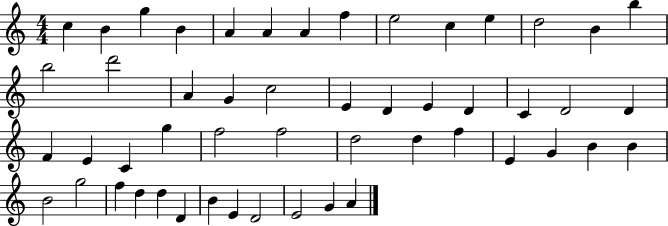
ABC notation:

X:1
T:
M:4/4
L:1/8
K:C
c2 B2 g2 B2 | A2 A2 A2 f2 | e4 c2 e2 | d4 B2 b2 |
b4 d'4 | A2 G2 c4 | E2 D2 E2 D2 | C2 D4 D2 |
F2 E2 C2 g2 | f4 f4 | d4 d2 f2 | E2 G2 B2 B2 |
B4 g4 | f2 d2 d2 D2 | B2 E2 D4 | E4 G2 A2 |]